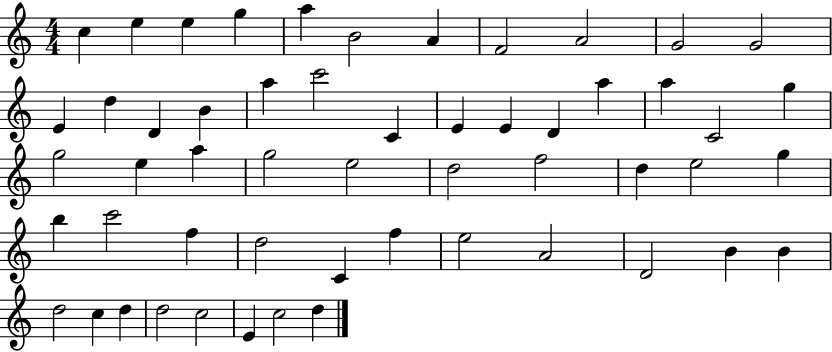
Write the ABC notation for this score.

X:1
T:
M:4/4
L:1/8
K:C
c2 e2 e2 g2 | a2 B4 A2 | F4 A4 | G4 G4 |
E2 d2 D2 B2 | a2 c'4 C2 | E2 E2 D2 a2 | a2 C4 g2 |
g4 e2 a2 | g4 e4 | d4 f4 | d2 e4 g2 |
b2 c'4 f2 | d4 C2 f2 | e4 A4 | D4 B2 B2 |
d4 c2 d2 | d4 c4 | E2 c4 d2 |]